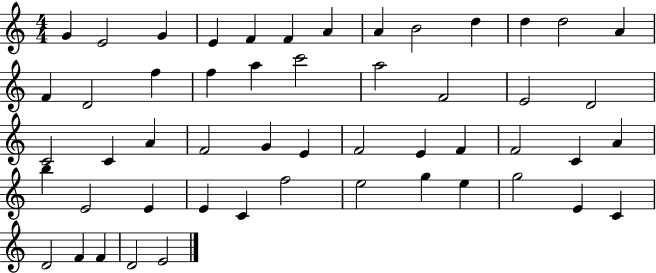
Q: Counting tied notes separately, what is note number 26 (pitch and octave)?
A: A4